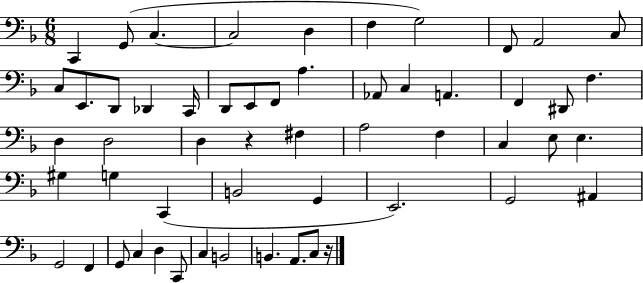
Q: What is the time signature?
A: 6/8